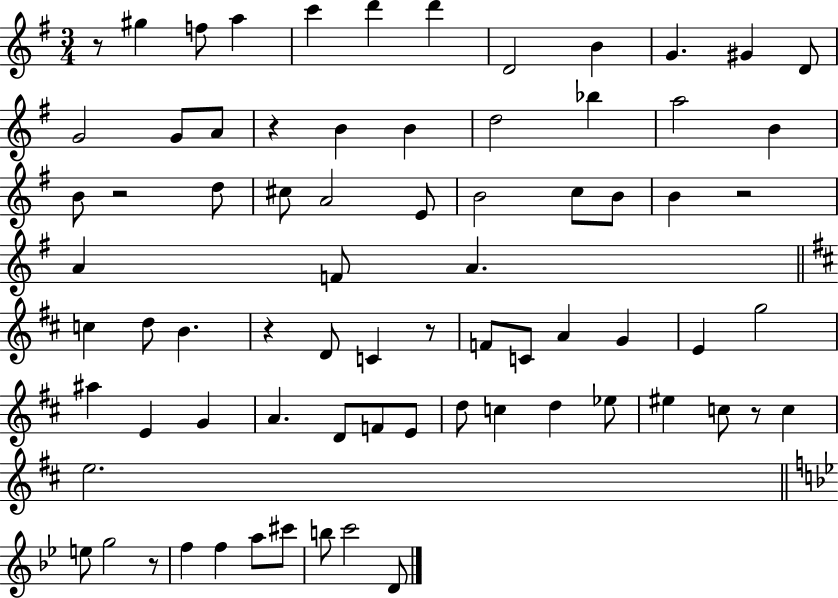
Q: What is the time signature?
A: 3/4